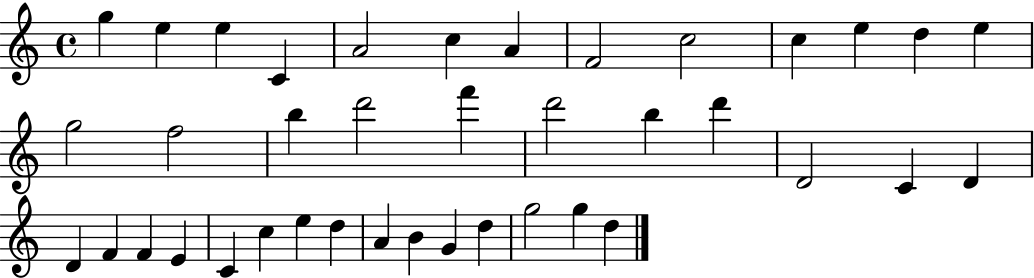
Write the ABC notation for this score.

X:1
T:
M:C
L:1/8
K:C
g2 e2 e2 C2 | A4 c2 A2 | F4 c4 | c2 e2 d2 e2 |
g4 f4 | b2 d'4 f'2 | d'4 b2 d'2 | D4 C2 D2 |
D2 F2 F2 E2 | C2 c2 e2 d2 | A2 B2 G2 d2 | g4 g2 d2 |]